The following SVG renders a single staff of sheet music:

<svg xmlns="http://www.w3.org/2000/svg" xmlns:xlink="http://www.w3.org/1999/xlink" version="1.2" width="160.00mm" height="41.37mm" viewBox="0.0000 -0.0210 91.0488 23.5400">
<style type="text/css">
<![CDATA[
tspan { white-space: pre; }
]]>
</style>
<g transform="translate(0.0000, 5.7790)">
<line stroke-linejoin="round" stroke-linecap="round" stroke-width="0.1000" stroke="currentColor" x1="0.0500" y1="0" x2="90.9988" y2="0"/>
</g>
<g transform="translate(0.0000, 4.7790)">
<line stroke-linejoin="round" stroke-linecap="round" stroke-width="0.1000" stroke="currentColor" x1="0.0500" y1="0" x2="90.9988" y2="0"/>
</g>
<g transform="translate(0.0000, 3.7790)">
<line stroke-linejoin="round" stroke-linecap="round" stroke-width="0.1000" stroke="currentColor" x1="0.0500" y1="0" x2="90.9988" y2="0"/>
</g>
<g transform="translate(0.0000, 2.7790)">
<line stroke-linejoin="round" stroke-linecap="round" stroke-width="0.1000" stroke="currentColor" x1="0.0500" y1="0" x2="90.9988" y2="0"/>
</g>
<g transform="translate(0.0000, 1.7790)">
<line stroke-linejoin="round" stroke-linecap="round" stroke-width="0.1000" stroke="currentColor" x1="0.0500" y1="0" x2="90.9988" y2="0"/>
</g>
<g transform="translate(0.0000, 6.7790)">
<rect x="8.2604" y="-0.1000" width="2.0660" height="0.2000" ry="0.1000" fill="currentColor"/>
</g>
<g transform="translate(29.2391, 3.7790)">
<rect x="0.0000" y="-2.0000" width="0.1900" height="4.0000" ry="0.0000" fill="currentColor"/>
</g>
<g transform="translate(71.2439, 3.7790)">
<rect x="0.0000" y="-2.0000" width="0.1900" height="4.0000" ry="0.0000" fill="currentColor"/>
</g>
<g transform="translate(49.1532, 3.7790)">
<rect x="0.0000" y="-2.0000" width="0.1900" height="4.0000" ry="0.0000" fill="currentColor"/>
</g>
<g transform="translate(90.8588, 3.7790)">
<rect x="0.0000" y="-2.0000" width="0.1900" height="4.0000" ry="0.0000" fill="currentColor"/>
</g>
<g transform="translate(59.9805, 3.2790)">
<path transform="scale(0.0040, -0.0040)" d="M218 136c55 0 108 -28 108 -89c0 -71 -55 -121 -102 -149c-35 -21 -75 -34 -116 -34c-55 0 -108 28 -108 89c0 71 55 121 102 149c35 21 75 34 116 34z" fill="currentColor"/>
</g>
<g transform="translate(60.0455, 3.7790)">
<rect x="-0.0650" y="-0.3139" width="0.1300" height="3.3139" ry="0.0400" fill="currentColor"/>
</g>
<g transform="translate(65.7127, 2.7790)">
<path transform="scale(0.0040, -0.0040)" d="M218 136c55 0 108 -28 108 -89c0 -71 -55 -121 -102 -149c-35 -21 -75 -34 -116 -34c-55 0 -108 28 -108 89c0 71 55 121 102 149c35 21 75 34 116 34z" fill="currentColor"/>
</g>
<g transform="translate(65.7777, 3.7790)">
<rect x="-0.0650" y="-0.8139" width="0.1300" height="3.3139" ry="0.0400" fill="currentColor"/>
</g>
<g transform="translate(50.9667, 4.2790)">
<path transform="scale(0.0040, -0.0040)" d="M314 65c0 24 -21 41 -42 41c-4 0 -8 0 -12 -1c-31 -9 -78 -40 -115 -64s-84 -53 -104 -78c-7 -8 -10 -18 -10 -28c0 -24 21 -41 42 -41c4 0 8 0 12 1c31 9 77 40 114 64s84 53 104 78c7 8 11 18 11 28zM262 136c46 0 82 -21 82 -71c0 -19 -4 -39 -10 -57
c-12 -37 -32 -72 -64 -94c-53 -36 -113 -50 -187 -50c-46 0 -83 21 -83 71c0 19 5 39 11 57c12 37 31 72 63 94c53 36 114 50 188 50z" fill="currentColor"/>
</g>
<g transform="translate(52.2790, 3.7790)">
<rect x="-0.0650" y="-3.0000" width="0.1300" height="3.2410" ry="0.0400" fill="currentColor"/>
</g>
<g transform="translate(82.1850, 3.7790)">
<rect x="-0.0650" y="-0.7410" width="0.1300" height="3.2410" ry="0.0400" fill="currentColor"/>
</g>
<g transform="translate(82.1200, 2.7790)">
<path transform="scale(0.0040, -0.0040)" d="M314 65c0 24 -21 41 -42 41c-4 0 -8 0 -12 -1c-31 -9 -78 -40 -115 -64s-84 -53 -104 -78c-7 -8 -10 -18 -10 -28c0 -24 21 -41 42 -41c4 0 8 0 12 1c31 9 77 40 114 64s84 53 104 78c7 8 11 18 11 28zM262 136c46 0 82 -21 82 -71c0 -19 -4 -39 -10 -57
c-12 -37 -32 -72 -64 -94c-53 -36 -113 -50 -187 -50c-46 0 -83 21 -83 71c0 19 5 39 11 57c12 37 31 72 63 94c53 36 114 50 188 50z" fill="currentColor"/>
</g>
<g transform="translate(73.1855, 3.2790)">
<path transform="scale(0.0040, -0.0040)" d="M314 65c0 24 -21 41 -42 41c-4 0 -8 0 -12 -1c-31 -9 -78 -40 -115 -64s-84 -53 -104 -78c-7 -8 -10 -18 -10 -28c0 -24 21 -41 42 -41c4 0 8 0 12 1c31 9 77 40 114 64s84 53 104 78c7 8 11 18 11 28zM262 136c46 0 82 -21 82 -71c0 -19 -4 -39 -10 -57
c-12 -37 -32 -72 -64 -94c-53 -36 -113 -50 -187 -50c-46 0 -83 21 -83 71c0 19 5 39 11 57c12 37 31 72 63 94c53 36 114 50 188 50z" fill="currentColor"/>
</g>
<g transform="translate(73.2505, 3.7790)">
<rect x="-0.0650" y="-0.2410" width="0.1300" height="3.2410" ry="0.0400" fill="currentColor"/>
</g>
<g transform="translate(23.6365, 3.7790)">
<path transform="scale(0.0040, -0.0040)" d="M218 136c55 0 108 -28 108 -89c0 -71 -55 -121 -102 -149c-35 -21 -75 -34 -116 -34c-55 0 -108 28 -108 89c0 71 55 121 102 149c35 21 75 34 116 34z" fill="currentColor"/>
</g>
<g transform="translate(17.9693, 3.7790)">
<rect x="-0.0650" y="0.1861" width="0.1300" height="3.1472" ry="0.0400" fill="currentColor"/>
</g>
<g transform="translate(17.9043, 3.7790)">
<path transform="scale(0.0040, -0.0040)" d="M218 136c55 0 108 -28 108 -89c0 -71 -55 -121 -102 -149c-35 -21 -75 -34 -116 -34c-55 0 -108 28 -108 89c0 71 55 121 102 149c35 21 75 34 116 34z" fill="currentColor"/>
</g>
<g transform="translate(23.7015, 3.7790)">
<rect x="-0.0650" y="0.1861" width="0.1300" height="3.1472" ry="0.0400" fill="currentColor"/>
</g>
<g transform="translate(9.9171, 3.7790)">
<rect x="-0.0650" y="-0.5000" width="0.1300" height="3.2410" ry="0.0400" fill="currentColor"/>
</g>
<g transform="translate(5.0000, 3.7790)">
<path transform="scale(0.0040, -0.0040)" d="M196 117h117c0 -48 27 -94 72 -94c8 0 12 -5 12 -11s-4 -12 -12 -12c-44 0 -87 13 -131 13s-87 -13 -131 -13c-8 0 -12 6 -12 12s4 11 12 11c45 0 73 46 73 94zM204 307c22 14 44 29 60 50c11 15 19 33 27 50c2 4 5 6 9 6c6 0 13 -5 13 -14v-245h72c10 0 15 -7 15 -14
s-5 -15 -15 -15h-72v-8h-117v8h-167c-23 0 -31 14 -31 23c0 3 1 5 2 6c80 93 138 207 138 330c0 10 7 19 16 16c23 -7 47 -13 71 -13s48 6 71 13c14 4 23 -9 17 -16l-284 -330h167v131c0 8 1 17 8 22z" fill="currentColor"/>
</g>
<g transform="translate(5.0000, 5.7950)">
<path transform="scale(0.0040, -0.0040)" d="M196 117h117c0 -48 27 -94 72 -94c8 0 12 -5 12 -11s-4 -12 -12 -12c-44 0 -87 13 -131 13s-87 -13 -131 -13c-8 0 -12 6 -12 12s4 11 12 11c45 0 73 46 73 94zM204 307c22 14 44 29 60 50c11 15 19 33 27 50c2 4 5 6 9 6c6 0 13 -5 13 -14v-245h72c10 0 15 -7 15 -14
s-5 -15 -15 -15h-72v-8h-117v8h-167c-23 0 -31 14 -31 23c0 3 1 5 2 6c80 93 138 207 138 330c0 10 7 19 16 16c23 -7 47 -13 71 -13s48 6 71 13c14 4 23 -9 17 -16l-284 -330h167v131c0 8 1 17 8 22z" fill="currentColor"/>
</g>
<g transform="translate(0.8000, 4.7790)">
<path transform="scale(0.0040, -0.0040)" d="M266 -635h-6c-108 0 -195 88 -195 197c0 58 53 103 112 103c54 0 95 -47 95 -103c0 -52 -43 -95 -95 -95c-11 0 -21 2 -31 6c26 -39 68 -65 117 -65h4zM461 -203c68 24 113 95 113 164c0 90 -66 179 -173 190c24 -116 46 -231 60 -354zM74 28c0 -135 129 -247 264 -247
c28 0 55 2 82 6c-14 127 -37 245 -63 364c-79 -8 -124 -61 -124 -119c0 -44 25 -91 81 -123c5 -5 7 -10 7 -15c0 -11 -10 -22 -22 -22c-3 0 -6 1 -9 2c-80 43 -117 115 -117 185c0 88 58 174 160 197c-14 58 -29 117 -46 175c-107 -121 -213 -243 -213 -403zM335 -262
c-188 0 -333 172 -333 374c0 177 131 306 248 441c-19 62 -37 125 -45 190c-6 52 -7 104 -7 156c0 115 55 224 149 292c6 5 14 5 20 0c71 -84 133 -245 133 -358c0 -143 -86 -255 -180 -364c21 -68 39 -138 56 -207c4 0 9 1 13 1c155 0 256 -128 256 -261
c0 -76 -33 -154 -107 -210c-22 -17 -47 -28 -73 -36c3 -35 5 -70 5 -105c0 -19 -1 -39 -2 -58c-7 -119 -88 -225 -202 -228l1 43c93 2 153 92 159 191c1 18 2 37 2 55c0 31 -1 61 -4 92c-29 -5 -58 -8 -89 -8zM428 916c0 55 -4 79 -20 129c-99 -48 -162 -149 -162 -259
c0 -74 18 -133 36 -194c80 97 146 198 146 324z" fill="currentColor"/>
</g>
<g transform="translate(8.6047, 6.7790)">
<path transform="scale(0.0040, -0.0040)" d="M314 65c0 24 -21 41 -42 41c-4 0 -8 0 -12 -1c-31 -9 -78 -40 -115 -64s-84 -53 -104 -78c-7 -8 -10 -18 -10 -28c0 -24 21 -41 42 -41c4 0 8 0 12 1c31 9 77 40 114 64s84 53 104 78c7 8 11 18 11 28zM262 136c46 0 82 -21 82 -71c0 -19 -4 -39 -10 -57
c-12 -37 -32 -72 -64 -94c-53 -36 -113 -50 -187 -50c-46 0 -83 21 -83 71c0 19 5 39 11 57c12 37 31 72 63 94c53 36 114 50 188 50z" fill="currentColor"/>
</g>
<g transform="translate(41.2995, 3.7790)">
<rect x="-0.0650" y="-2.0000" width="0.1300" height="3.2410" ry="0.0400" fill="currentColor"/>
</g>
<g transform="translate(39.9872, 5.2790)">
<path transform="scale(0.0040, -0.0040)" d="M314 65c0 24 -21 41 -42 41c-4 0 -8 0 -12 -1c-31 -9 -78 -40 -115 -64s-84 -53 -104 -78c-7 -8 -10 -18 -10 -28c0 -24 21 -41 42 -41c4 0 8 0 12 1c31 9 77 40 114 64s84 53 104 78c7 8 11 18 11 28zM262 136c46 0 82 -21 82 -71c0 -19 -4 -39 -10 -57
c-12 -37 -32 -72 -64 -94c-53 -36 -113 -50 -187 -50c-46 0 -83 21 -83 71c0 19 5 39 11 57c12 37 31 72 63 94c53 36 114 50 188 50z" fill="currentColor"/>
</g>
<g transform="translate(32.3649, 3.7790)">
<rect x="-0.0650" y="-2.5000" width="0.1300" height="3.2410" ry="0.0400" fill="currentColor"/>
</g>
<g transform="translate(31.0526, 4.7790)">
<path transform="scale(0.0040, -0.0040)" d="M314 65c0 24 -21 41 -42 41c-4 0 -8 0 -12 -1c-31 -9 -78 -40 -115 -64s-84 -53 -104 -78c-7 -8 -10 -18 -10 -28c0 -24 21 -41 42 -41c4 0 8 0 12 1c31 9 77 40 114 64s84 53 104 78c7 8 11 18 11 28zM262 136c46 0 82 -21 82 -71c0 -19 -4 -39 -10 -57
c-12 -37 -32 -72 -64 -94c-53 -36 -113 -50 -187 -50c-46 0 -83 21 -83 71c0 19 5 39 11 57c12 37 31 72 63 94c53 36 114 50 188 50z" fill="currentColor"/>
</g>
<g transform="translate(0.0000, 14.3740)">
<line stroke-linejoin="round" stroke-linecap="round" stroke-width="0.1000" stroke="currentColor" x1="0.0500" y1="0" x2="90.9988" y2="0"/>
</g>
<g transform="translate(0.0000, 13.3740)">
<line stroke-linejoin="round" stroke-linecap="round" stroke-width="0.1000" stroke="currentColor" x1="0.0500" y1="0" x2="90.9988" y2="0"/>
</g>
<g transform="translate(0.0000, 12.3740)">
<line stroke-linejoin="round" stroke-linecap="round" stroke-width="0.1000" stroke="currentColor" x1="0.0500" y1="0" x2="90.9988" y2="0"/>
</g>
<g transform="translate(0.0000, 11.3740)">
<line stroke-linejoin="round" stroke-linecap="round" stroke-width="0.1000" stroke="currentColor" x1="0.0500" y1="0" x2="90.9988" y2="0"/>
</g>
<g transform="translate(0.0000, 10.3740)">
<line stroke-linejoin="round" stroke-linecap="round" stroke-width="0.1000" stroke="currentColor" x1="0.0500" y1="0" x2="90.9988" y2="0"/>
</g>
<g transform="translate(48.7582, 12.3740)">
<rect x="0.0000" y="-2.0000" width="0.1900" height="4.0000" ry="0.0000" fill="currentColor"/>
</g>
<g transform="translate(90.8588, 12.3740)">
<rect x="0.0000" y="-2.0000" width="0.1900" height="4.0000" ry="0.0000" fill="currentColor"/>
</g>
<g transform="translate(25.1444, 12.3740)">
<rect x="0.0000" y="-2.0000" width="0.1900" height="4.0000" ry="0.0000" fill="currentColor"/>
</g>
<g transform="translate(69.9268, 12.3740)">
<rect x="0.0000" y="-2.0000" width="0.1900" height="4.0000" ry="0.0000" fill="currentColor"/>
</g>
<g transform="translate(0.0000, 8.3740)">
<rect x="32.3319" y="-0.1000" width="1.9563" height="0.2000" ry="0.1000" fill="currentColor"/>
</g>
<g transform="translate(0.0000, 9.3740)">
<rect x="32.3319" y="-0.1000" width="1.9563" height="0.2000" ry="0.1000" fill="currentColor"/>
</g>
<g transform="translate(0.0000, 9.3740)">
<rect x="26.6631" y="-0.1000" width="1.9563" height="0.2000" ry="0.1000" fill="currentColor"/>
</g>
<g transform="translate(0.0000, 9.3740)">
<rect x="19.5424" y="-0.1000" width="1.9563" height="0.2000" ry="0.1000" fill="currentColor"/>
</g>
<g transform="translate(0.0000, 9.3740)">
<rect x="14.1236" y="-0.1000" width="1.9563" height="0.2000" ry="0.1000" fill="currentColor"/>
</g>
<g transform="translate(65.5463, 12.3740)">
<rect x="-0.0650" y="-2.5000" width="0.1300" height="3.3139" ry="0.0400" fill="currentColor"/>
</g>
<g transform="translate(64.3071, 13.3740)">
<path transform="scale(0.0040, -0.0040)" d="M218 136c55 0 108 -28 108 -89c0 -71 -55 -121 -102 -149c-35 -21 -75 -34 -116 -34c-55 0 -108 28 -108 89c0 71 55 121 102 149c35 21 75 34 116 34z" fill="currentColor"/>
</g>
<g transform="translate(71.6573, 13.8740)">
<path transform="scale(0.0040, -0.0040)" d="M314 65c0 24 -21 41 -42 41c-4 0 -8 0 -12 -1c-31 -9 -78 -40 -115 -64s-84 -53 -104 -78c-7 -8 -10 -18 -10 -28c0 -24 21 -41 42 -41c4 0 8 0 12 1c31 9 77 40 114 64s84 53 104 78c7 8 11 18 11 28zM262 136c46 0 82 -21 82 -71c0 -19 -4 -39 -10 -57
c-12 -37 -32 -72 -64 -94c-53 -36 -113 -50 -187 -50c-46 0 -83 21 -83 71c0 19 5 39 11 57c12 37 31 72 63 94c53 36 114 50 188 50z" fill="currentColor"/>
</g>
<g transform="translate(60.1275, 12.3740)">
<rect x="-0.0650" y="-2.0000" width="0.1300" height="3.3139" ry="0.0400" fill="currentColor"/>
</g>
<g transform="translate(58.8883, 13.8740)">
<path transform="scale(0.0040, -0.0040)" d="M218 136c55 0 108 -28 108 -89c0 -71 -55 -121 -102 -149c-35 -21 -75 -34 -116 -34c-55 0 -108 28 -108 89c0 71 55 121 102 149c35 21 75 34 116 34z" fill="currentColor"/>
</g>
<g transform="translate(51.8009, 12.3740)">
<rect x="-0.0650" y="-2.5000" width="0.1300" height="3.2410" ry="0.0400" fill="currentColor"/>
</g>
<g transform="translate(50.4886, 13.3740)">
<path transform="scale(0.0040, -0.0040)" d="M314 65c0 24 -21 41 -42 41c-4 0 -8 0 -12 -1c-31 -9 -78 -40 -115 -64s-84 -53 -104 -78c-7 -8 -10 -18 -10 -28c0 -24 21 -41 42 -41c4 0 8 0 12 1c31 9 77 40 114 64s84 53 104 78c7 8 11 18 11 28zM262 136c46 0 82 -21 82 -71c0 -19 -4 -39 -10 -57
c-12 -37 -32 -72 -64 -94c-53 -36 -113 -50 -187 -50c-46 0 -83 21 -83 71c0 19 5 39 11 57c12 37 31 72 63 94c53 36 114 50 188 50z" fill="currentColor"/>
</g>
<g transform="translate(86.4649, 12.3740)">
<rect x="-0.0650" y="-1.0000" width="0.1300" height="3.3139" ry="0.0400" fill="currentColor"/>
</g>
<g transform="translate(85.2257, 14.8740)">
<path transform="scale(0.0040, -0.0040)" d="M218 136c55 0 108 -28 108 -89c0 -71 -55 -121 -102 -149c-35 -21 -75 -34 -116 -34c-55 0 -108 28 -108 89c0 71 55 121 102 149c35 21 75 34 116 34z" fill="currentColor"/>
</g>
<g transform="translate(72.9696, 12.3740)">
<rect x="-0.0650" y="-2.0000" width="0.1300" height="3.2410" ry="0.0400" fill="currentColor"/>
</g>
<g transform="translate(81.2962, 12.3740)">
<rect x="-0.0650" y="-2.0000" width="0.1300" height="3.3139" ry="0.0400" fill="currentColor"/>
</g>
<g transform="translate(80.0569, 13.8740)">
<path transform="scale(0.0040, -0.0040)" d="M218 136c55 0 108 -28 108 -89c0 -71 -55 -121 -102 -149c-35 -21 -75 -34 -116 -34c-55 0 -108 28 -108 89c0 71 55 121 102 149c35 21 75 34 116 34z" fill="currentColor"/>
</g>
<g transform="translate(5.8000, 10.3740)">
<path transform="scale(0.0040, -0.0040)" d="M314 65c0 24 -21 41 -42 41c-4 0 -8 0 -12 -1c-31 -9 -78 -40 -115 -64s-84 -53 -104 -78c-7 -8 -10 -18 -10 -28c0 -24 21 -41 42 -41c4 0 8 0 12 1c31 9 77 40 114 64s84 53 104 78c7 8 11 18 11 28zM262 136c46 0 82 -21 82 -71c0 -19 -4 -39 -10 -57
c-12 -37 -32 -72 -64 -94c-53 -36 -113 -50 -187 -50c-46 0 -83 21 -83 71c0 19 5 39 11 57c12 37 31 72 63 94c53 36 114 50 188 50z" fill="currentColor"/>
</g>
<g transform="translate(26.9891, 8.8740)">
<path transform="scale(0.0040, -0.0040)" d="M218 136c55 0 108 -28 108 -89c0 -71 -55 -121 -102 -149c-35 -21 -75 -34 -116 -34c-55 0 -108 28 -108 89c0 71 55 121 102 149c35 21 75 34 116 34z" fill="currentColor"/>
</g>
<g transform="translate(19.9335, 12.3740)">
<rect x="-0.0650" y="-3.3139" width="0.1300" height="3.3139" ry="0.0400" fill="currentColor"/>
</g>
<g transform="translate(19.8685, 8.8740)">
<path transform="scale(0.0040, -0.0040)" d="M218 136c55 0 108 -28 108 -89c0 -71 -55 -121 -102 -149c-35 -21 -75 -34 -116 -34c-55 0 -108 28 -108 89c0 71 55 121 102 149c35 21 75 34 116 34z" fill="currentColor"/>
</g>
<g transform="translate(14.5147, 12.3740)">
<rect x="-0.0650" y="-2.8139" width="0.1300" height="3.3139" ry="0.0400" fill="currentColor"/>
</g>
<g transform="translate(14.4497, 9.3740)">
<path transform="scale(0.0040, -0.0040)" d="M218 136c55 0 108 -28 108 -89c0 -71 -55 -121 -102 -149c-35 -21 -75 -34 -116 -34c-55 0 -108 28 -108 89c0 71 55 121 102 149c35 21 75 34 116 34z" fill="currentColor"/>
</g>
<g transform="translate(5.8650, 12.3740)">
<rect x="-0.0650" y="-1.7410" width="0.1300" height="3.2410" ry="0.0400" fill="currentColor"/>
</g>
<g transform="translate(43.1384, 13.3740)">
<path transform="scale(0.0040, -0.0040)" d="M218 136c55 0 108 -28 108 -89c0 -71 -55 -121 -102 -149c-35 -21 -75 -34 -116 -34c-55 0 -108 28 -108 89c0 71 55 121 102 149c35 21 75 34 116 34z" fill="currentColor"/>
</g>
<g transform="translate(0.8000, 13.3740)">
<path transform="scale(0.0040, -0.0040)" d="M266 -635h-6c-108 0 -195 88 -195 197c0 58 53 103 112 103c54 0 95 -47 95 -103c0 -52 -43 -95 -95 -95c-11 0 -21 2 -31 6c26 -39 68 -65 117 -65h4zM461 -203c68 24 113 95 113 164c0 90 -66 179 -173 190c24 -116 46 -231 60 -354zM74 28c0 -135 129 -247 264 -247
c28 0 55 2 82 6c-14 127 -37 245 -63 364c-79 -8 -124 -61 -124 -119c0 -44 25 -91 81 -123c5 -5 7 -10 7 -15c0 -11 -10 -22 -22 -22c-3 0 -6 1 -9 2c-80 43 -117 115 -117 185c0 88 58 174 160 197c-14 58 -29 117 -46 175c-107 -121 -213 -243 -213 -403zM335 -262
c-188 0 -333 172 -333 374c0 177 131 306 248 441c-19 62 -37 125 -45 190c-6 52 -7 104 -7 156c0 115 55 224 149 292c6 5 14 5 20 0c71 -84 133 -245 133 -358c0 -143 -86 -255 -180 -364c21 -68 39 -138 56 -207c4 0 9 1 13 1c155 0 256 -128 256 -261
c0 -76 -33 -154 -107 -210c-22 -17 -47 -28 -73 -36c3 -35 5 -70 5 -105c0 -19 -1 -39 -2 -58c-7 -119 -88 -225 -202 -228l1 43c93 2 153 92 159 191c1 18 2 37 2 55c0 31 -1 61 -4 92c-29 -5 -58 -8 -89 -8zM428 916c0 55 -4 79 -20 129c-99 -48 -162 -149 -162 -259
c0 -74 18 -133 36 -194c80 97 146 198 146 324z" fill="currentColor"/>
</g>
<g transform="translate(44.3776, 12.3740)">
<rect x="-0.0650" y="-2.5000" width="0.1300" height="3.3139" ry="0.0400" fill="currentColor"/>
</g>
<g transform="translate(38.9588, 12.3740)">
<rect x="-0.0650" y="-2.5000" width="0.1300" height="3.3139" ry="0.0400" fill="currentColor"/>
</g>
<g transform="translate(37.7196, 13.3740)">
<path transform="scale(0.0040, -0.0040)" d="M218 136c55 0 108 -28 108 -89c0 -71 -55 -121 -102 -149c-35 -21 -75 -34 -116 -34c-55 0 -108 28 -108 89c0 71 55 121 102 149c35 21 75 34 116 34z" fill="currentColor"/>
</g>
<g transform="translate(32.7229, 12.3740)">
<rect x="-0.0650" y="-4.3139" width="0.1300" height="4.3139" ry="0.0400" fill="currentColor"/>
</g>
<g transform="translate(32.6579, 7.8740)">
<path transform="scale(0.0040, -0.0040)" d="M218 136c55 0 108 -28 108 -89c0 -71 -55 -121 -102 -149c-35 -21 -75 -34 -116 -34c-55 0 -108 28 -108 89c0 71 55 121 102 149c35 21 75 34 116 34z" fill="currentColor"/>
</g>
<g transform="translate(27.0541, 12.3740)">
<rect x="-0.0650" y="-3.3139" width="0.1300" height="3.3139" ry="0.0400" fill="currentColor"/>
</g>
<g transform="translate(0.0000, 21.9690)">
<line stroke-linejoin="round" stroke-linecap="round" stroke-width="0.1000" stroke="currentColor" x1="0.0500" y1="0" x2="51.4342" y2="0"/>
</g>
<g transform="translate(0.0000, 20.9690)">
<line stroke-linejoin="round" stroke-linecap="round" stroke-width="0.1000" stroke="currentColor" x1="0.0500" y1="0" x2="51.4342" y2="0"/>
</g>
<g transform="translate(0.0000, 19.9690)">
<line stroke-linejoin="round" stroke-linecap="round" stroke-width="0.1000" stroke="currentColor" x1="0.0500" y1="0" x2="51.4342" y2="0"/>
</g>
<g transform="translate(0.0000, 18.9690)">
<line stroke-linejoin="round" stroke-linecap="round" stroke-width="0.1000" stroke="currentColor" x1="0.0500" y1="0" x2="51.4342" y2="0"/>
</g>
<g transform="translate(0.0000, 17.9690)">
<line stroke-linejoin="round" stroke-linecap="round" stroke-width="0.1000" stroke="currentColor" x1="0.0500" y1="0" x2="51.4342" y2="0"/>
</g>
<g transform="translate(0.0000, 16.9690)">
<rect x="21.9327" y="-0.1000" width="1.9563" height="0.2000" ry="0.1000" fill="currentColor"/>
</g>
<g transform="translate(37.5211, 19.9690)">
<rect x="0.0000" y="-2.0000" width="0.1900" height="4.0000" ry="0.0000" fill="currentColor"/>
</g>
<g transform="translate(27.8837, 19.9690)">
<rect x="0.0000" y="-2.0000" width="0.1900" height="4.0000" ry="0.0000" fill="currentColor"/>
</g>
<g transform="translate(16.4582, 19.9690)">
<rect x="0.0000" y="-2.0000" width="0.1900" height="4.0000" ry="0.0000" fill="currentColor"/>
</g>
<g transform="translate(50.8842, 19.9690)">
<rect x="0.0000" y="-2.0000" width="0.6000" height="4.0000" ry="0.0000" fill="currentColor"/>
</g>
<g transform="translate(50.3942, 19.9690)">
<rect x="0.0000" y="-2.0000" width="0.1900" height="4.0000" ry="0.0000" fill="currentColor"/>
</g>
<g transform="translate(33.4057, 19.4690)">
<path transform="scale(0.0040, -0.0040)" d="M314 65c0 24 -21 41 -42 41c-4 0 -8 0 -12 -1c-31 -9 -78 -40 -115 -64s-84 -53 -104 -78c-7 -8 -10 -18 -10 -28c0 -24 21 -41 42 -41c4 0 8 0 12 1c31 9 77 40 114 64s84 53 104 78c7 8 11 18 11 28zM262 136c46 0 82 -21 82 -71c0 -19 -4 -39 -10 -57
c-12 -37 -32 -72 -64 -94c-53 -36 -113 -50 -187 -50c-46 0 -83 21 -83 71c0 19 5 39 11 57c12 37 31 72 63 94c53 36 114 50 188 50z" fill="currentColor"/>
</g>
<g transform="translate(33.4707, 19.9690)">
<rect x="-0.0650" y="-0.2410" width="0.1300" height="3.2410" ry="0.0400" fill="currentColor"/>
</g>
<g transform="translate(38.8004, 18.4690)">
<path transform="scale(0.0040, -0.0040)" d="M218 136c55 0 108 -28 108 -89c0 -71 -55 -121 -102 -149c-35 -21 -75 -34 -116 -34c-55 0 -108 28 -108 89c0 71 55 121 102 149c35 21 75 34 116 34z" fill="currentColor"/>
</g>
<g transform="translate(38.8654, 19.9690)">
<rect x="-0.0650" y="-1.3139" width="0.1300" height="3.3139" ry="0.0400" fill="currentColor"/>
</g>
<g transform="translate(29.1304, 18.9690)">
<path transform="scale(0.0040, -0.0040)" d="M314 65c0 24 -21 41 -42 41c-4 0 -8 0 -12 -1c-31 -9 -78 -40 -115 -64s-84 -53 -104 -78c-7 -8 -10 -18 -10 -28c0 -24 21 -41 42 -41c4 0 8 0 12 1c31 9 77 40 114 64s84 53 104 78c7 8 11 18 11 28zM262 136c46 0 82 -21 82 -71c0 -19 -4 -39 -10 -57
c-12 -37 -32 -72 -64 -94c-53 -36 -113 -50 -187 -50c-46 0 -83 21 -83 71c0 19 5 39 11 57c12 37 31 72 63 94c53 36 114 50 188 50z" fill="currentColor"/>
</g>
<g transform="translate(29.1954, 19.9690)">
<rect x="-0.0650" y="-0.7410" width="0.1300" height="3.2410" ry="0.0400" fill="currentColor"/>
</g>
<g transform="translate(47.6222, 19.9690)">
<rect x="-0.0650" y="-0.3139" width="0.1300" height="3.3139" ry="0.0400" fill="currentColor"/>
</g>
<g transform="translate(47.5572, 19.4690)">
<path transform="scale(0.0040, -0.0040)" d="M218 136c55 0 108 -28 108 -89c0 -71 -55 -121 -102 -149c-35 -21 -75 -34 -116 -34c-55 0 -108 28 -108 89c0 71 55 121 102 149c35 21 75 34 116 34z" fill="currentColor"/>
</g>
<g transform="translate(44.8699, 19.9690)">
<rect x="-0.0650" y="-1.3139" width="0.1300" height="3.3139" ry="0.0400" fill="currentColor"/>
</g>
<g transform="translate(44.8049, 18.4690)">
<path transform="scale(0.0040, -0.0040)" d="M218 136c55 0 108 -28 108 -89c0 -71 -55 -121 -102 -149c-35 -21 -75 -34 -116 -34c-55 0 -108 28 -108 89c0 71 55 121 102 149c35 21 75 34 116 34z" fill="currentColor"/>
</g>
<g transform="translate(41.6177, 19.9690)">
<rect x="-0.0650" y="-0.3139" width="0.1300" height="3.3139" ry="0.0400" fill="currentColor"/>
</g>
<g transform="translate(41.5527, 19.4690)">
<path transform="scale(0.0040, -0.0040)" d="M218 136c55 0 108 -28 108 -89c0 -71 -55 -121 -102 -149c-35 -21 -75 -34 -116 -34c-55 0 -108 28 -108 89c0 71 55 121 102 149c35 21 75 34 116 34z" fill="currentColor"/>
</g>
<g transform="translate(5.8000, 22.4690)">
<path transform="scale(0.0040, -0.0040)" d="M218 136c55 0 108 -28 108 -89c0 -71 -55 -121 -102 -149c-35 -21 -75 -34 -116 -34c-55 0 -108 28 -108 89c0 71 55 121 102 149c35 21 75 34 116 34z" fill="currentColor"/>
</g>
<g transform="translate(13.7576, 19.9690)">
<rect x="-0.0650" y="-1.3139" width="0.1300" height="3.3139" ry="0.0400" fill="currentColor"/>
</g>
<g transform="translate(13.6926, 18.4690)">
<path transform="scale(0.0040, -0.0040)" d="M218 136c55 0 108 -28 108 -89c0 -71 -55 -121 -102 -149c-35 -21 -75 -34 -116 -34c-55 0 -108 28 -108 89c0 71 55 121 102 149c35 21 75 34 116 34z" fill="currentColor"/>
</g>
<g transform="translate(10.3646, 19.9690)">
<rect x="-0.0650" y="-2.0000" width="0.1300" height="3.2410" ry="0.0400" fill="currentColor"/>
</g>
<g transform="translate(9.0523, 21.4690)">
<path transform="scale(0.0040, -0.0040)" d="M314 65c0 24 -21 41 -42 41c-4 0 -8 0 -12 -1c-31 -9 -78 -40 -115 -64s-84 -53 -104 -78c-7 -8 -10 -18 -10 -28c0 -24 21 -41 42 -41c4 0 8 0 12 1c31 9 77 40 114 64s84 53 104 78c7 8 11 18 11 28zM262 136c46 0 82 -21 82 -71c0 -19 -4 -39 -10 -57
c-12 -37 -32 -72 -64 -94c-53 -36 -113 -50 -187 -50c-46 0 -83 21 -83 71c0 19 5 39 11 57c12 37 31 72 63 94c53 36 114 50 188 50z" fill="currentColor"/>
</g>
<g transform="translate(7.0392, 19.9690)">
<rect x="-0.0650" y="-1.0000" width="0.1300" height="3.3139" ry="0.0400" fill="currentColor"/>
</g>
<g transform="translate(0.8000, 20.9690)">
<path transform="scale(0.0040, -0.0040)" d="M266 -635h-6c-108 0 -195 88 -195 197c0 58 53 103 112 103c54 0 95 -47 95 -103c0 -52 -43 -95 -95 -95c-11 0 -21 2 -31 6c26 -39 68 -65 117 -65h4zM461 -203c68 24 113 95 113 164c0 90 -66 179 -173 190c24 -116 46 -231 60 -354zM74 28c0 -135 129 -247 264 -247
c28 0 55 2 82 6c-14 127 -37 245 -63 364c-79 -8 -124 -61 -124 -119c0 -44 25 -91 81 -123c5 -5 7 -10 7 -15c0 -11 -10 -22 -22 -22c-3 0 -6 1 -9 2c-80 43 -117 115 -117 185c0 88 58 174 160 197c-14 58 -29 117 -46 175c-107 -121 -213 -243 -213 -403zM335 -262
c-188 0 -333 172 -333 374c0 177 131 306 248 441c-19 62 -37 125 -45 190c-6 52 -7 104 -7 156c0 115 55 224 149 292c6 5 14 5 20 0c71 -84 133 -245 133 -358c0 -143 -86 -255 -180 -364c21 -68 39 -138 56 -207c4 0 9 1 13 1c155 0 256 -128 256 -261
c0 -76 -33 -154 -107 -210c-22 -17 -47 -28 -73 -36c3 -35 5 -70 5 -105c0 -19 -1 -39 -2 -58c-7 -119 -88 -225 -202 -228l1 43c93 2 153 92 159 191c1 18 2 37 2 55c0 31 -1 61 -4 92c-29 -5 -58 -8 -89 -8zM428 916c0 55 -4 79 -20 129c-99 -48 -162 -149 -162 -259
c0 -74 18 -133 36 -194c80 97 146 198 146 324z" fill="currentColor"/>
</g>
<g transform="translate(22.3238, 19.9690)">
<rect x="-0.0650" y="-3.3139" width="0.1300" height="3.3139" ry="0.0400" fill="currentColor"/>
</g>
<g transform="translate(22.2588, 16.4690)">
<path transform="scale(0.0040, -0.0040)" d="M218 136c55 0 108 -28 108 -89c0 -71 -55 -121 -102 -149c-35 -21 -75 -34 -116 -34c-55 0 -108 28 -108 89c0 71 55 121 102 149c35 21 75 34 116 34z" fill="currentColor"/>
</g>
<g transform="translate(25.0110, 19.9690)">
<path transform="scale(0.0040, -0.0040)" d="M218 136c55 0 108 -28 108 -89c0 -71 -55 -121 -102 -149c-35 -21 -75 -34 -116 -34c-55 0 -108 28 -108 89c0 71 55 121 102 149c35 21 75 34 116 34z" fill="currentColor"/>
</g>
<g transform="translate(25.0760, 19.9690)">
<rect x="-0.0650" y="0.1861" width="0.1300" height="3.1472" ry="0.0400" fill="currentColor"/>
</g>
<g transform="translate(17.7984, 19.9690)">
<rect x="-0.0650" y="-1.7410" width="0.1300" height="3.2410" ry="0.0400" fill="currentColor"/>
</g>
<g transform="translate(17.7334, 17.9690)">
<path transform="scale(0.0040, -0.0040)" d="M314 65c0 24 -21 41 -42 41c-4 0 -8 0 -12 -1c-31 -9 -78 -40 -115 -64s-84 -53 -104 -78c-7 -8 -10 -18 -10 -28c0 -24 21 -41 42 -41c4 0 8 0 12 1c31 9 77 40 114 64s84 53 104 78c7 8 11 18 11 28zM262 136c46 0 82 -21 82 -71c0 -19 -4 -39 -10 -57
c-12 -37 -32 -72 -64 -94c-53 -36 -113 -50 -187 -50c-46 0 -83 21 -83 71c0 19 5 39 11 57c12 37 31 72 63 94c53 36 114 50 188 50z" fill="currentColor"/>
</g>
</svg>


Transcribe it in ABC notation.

X:1
T:
M:4/4
L:1/8
K:C
C4 B2 B2 | G4 F4 | A4 c2 d2 | c4 d4 |
f4 a2 b2 | b2 d'2 G2 G2 | G4 F2 G2 | F4 F2 D2 |
D2 F4 e2 | f4 b2 B2 | d4 c4 | e2 c2 e2 c2 |]